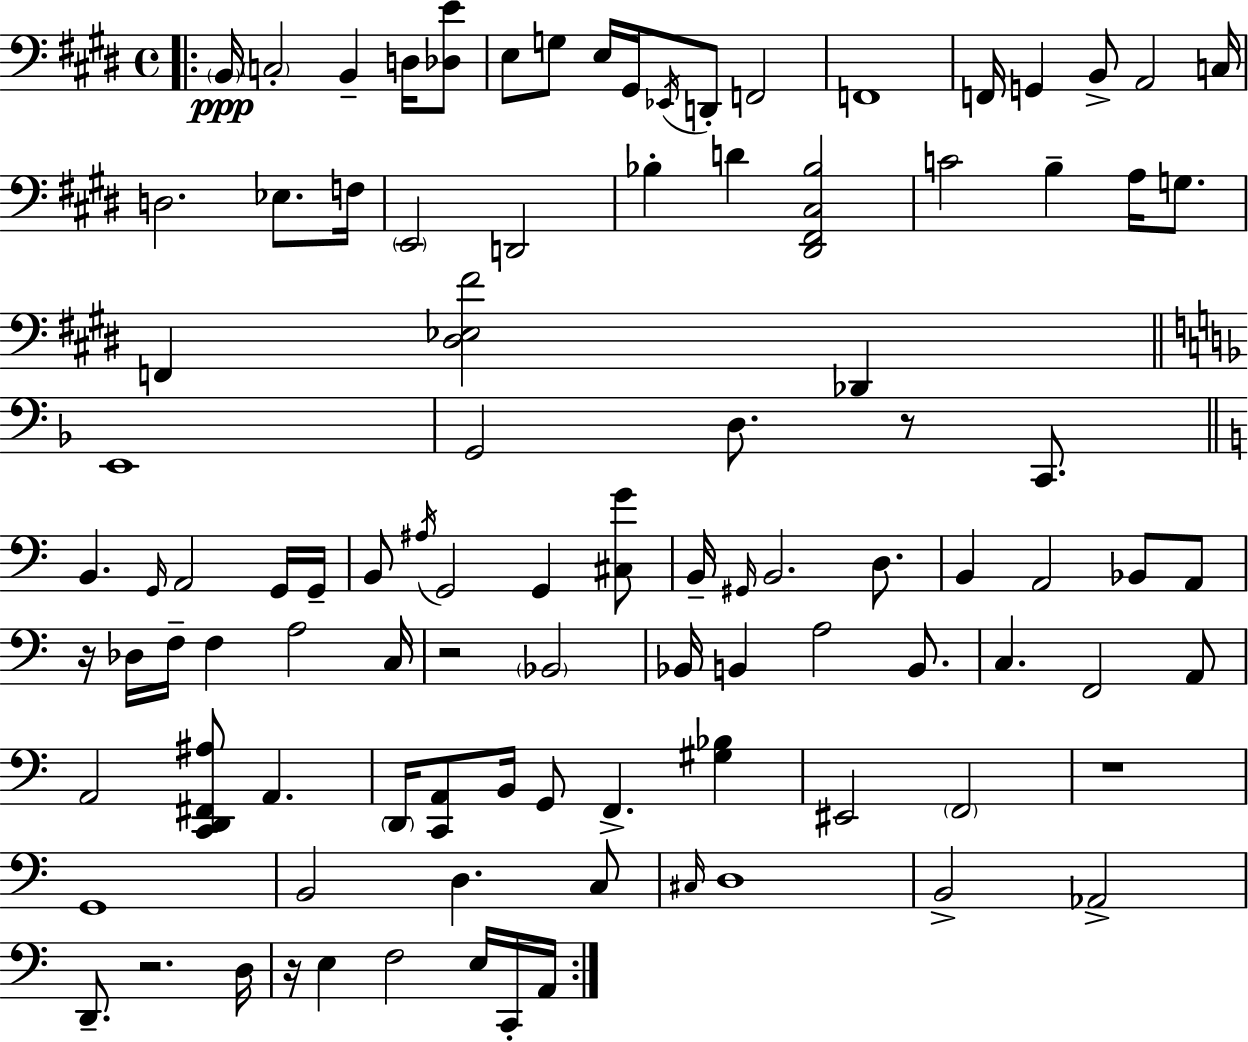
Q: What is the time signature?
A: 4/4